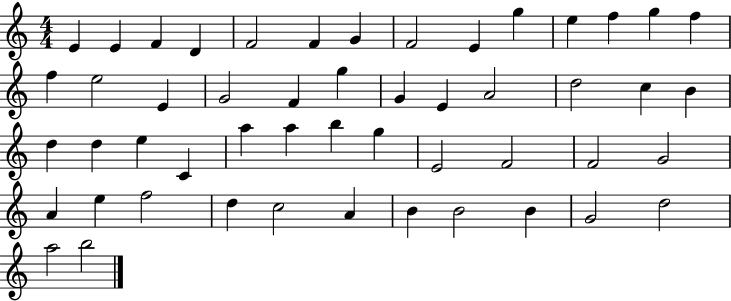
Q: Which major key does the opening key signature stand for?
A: C major